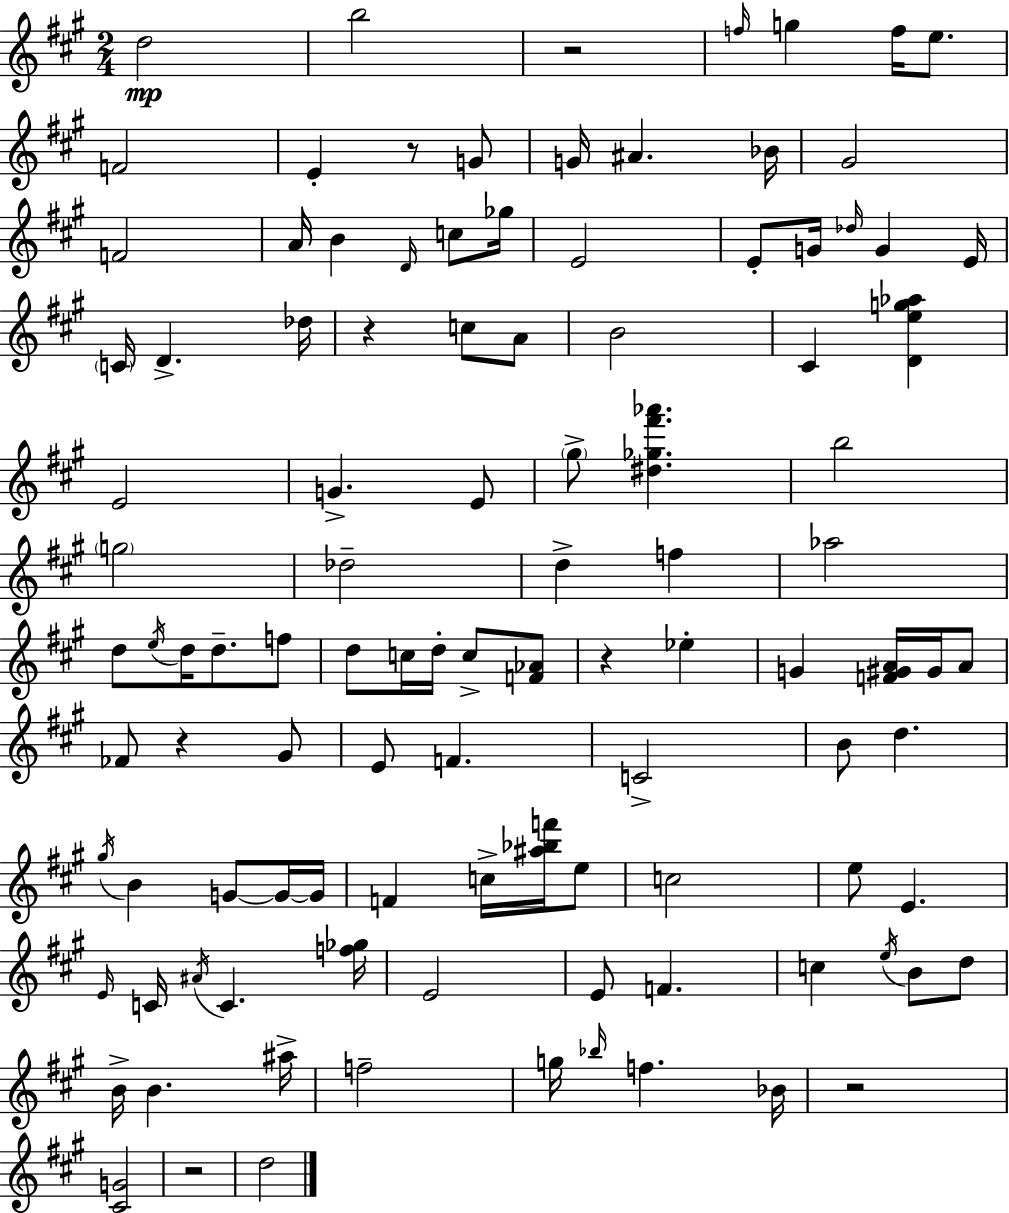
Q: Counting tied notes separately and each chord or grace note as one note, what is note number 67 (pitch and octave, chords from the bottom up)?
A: G#5